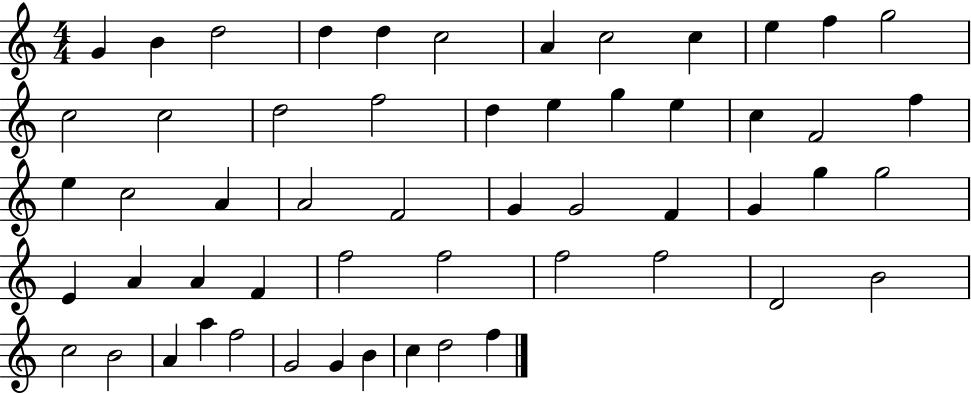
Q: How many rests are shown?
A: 0